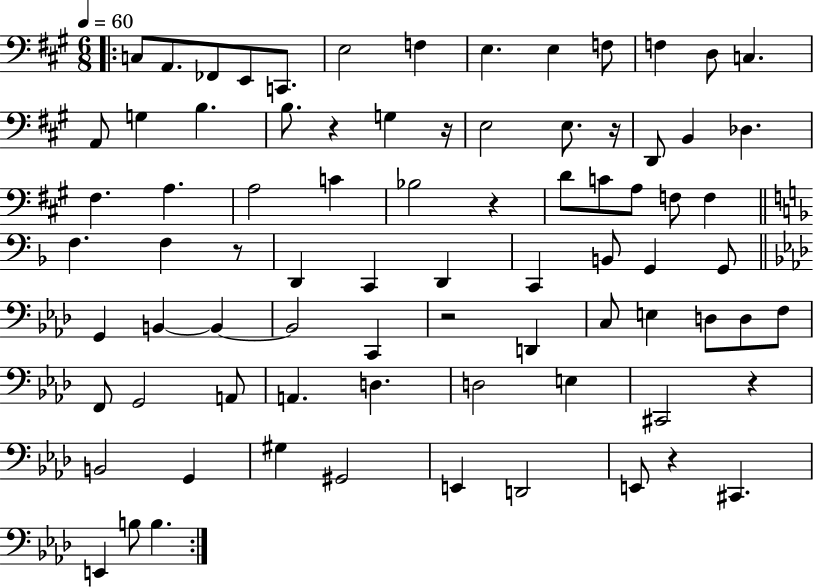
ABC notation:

X:1
T:
M:6/8
L:1/8
Q:1/4=60
K:A clef=bass
|: =C, A,,3/2 _F,, E,, =C,,3/2 | E,4 =F,2 | E,3 E,2 =F, | =F,2 D, =C,3 |
A,, =G,2 B,3 | B,3/2 z2 =G,2 z/2 | E,4 E,3/2 z/2 | D,, B,,2 _D,3 |
F,3 A,3 | A,4 =C2 | _B,4 z2 | D =C A, =F, =F,2 ||
K:Dm clef=bass
F,3 F,2 z | D,,2 C,,2 D,,2 | C,,2 =B,, G,,2 G,, ||
K:Ab clef=bass
G,,2 =B,,2- =B,,2- | =B,,4 C,,2 | z4 =D,,2 | C, =E,2 =D, =D, F, |
F,, G,,4 =A,, | =A,,3 =D,3 | =D,4 =E,2 | ^C,,4 z2 |
=B,,4 G,,2 | ^G,2 ^G,,4 | =E,,2 =D,,4 | =E,, z2 ^C,,3 |
=E,,2 =B, =B,3 :|